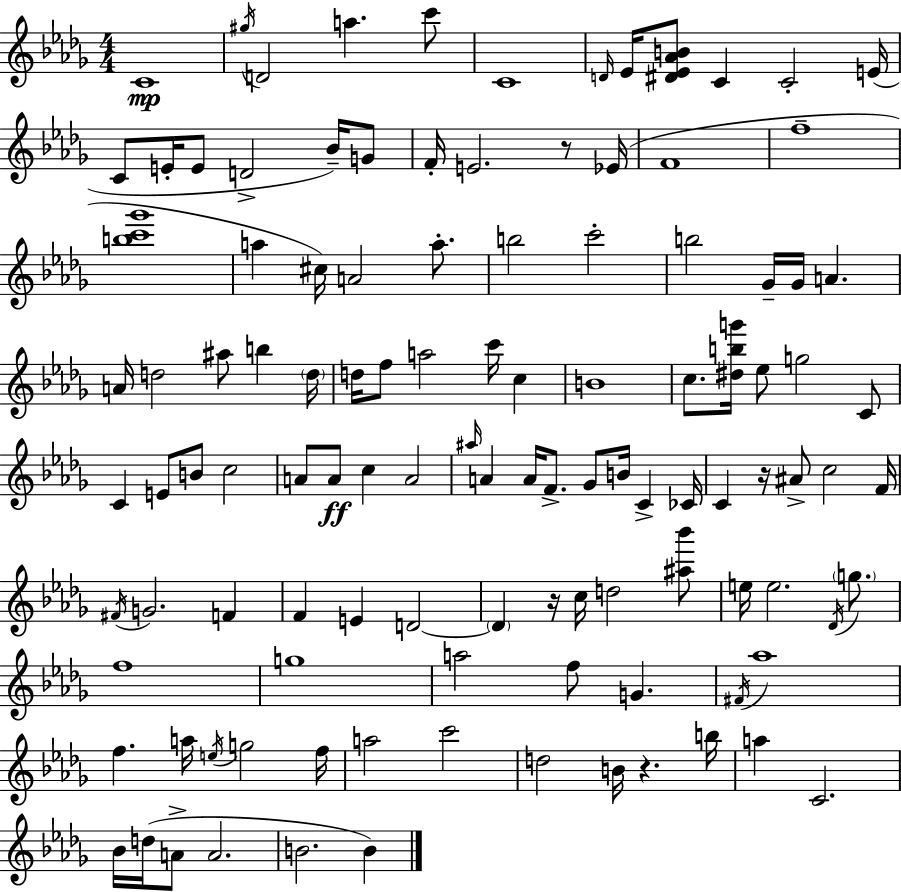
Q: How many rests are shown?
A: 4